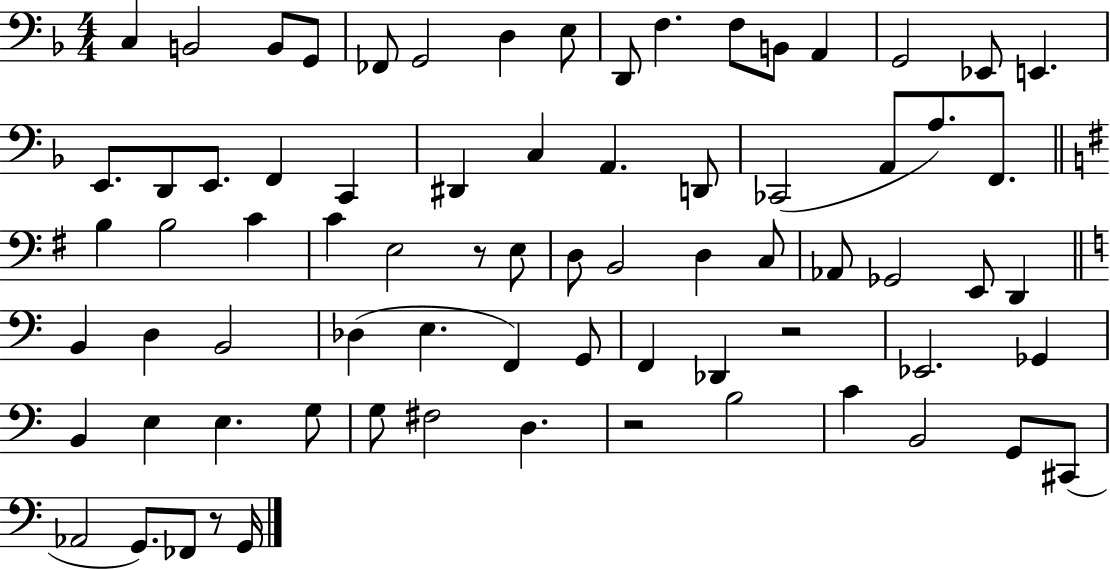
{
  \clef bass
  \numericTimeSignature
  \time 4/4
  \key f \major
  c4 b,2 b,8 g,8 | fes,8 g,2 d4 e8 | d,8 f4. f8 b,8 a,4 | g,2 ees,8 e,4. | \break e,8. d,8 e,8. f,4 c,4 | dis,4 c4 a,4. d,8 | ces,2( a,8 a8.) f,8. | \bar "||" \break \key g \major b4 b2 c'4 | c'4 e2 r8 e8 | d8 b,2 d4 c8 | aes,8 ges,2 e,8 d,4 | \break \bar "||" \break \key c \major b,4 d4 b,2 | des4( e4. f,4) g,8 | f,4 des,4 r2 | ees,2. ges,4 | \break b,4 e4 e4. g8 | g8 fis2 d4. | r2 b2 | c'4 b,2 g,8 cis,8( | \break aes,2 g,8.) fes,8 r8 g,16 | \bar "|."
}